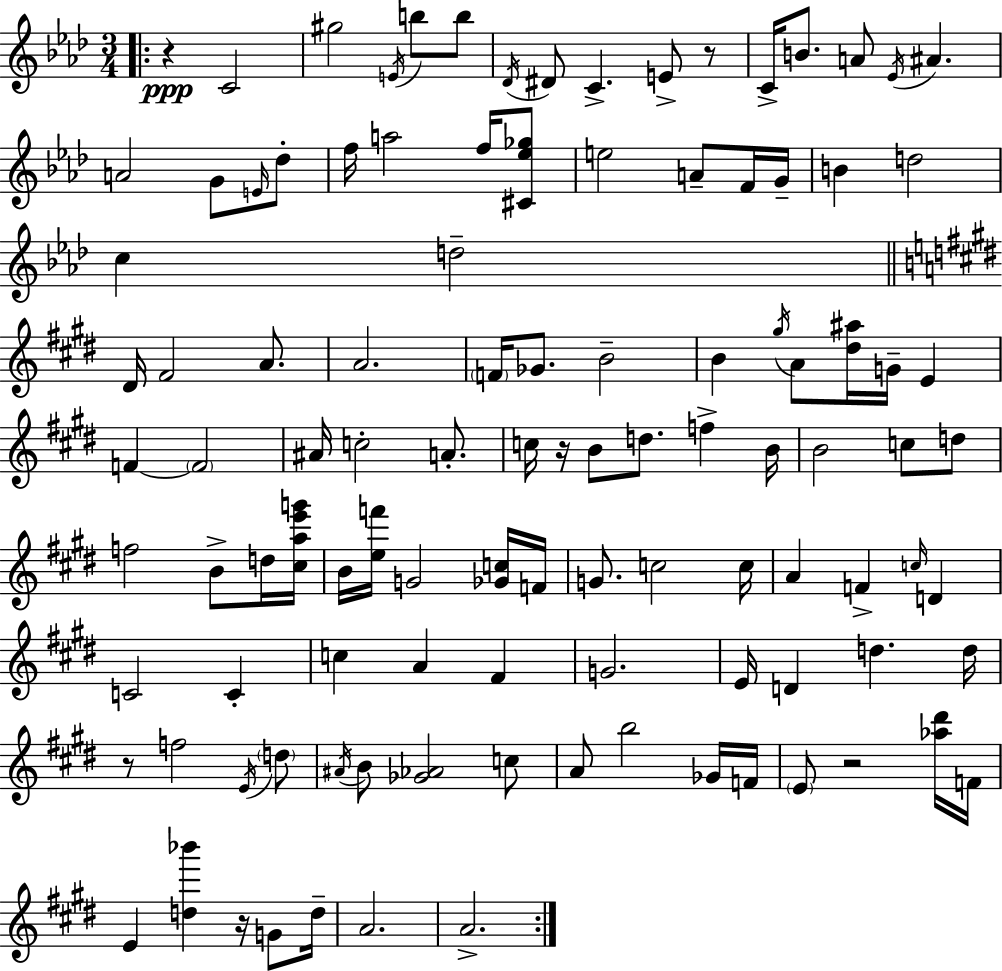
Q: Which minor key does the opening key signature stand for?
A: F minor